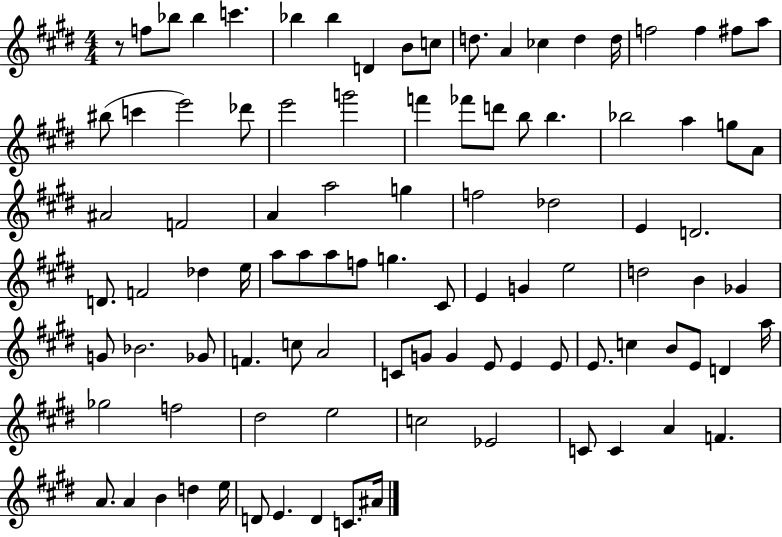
R/e F5/e Bb5/e Bb5/q C6/q. Bb5/q Bb5/q D4/q B4/e C5/e D5/e. A4/q Cb5/q D5/q D5/s F5/h F5/q F#5/e A5/e B#5/e C6/q E6/h Db6/e E6/h G6/h F6/q Fb6/e D6/e B5/e B5/q. Bb5/h A5/q G5/e A4/e A#4/h F4/h A4/q A5/h G5/q F5/h Db5/h E4/q D4/h. D4/e. F4/h Db5/q E5/s A5/e A5/e A5/e F5/e G5/q. C#4/e E4/q G4/q E5/h D5/h B4/q Gb4/q G4/e Bb4/h. Gb4/e F4/q. C5/e A4/h C4/e G4/e G4/q E4/e E4/q E4/e E4/e. C5/q B4/e E4/e D4/q A5/s Gb5/h F5/h D#5/h E5/h C5/h Eb4/h C4/e C4/q A4/q F4/q. A4/e. A4/q B4/q D5/q E5/s D4/e E4/q. D4/q C4/e. A#4/s